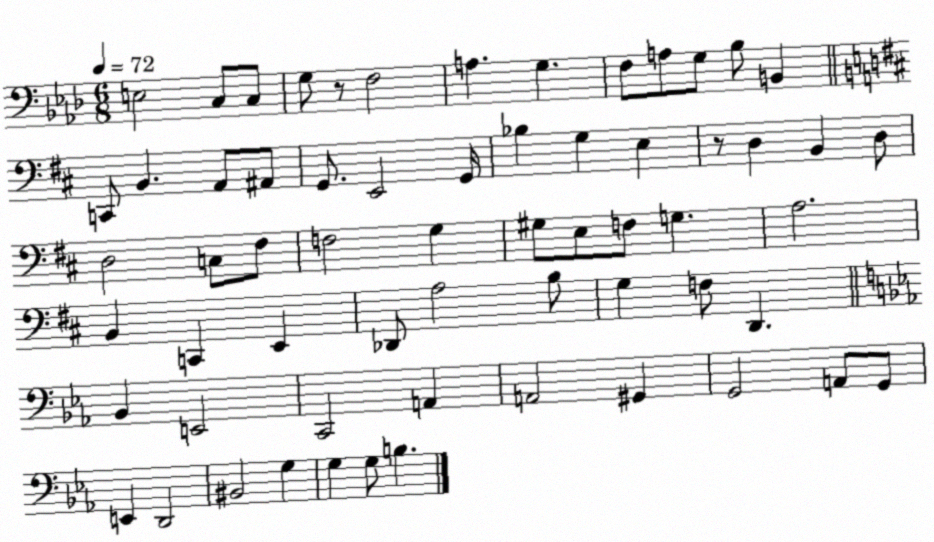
X:1
T:
M:6/8
L:1/8
Q:1/4=72
K:Ab clef=bass
=E,4 C, C, | G, z F,4 | =A,3 G,3 | F, =A, G, B, =B,,2 ||
K:Bm clef=bass
=C,, B,,3 A,, ^A,, | G,,3/2 E,,4 G,,/2 | _B,2 G,2 E,2 | z D,2 B,,2 D, |
D,4 =C, F, | =F,4 G,2 | ^G, E, =F, =G,3 | A,6 |
B,,2 =C,,2 E,,2 | _D,, A,4 B, | G,2 =F, D,,3 ||
K:Eb clef=bass
B,,2 =E,,4 | C,,4 =A,,2 | =A,,4 ^G,,2 | G,,4 =A,, G,, |
=E,,2 D,,4 | ^B,,4 G,2 | G,2 G, =B,3 |]